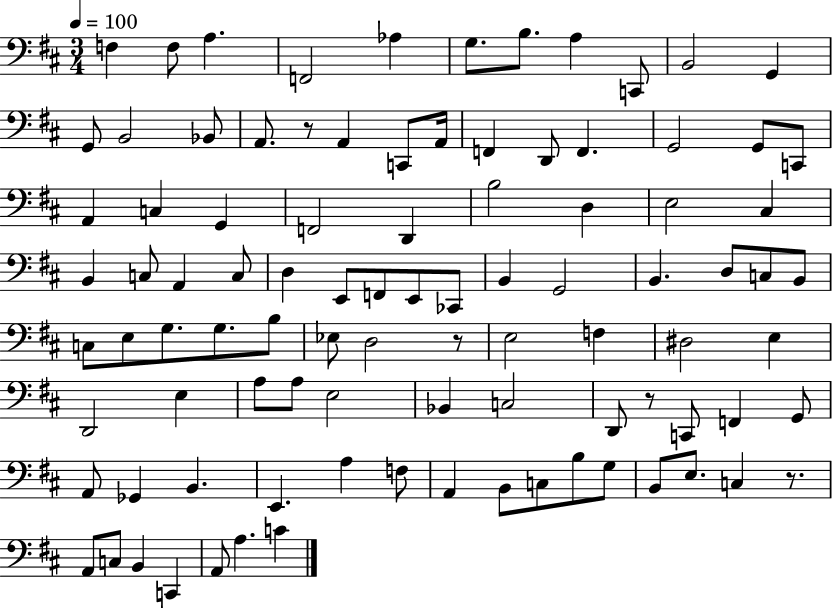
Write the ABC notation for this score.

X:1
T:
M:3/4
L:1/8
Q:1/4=100
K:D clef=bass
=F,2 =F, A,3 | =F,,4 _A,2 | G,3/2 B,3/2 A,2 =C,, | B,,4 G,,2 |
G,, B,,4 _B,, | A,,3/2 z A,,2 =C,, A,,/2 | =F,,2 D,, =F,,3 | G,,4 G,, =C,, |
A,,2 =C,2 G,,2 | =F,,4 D,,2 | B,4 D,2 | E,4 C,2 |
B,,2 =C, A,,2 =C, | D,2 E,, =F,, E,, _C,, | B,,2 G,,4 | B,,3 D, =C, B,, |
=C, E, G,3/2 G,3/2 B, | _E, D,4 z | E,4 =F,2 | ^D,4 E,2 |
D,,4 E,2 | A, A, E,4 | _B,,2 =C,4 | D,, z =C,, =F,,2 G,, |
A,, _G,,2 B,,3 | E,,3 A,2 =F, | A,,2 B,, =C, B, G, | B,, E,3/2 =C,2 z3/2 |
A,, =C, B,,2 =C,,2 | A,, A,3 =C2 |]